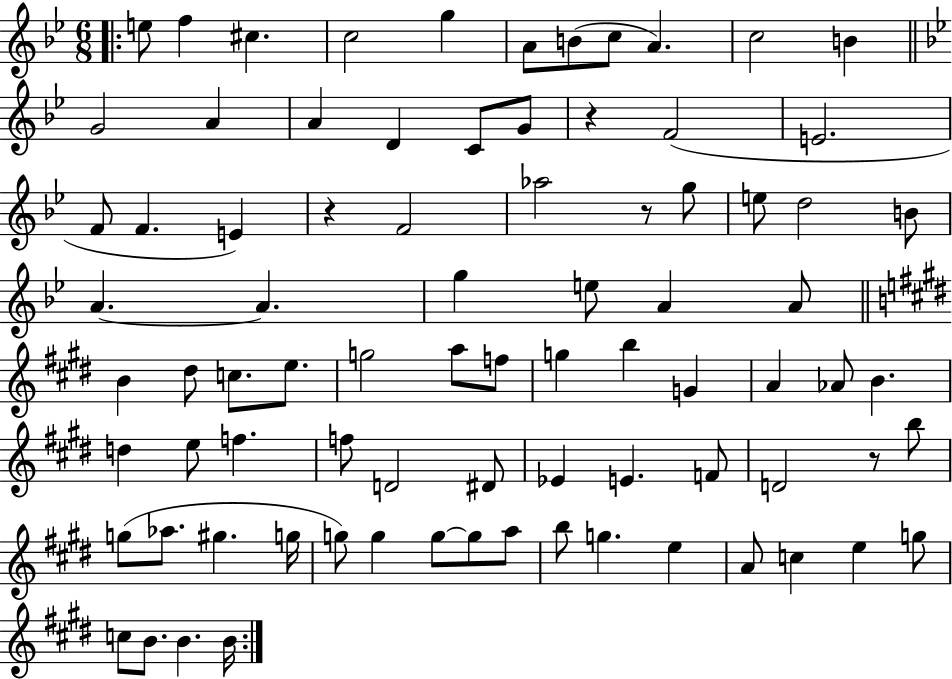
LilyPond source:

{
  \clef treble
  \numericTimeSignature
  \time 6/8
  \key bes \major
  \repeat volta 2 { \bar ".|:" e''8 f''4 cis''4. | c''2 g''4 | a'8 b'8( c''8 a'4.) | c''2 b'4 | \break \bar "||" \break \key g \minor g'2 a'4 | a'4 d'4 c'8 g'8 | r4 f'2( | e'2. | \break f'8 f'4. e'4) | r4 f'2 | aes''2 r8 g''8 | e''8 d''2 b'8 | \break a'4.~ a'4. | g''4 e''8 a'4 a'8 | \bar "||" \break \key e \major b'4 dis''8 c''8. e''8. | g''2 a''8 f''8 | g''4 b''4 g'4 | a'4 aes'8 b'4. | \break d''4 e''8 f''4. | f''8 d'2 dis'8 | ees'4 e'4. f'8 | d'2 r8 b''8 | \break g''8( aes''8. gis''4. g''16 | g''8) g''4 g''8~ g''8 a''8 | b''8 g''4. e''4 | a'8 c''4 e''4 g''8 | \break c''8 b'8. b'4. b'16 | }
}